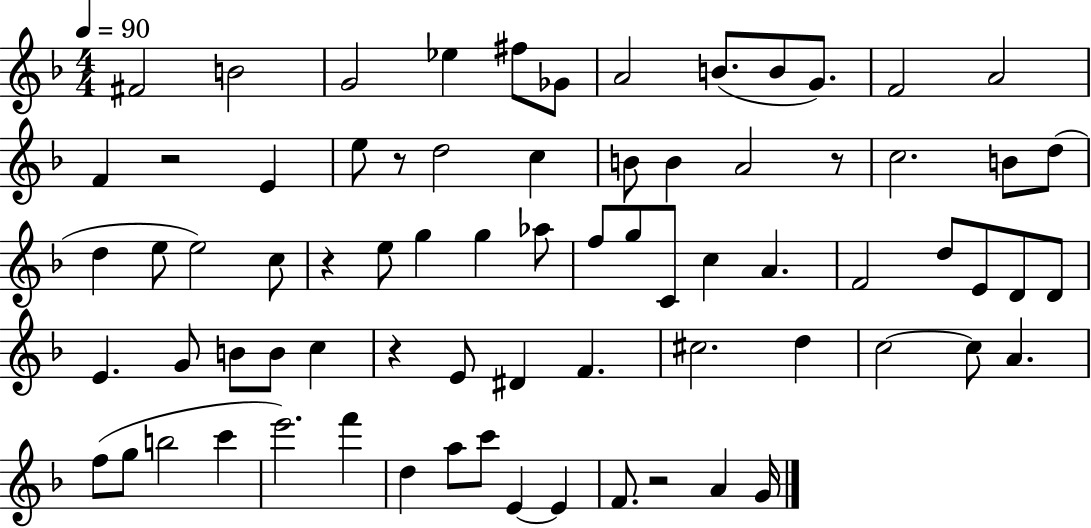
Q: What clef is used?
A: treble